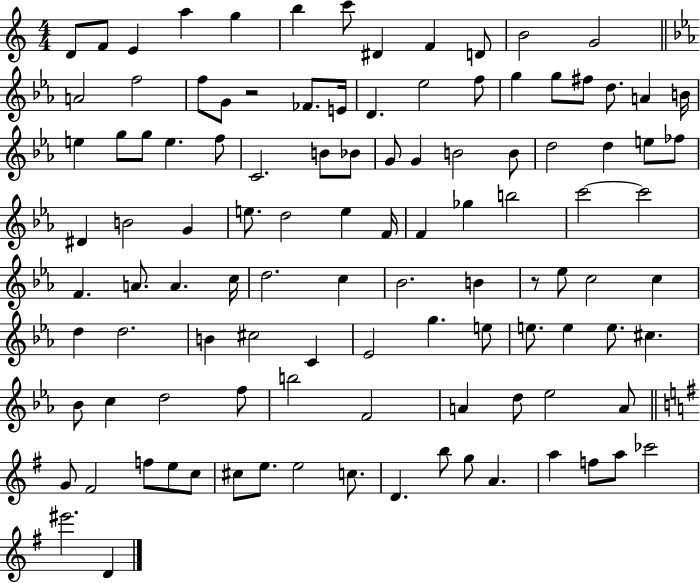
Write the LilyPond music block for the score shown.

{
  \clef treble
  \numericTimeSignature
  \time 4/4
  \key c \major
  d'8 f'8 e'4 a''4 g''4 | b''4 c'''8 dis'4 f'4 d'8 | b'2 g'2 | \bar "||" \break \key c \minor a'2 f''2 | f''8 g'8 r2 fes'8. e'16 | d'4. ees''2 f''8 | g''4 g''8 fis''8 d''8. a'4 b'16 | \break e''4 g''8 g''8 e''4. f''8 | c'2. b'8 bes'8 | g'8 g'4 b'2 b'8 | d''2 d''4 e''8 fes''8 | \break dis'4 b'2 g'4 | e''8. d''2 e''4 f'16 | f'4 ges''4 b''2 | c'''2~ c'''2 | \break f'4. a'8. a'4. c''16 | d''2. c''4 | bes'2. b'4 | r8 ees''8 c''2 c''4 | \break d''4 d''2. | b'4 cis''2 c'4 | ees'2 g''4. e''8 | e''8. e''4 e''8. cis''4. | \break bes'8 c''4 d''2 f''8 | b''2 f'2 | a'4 d''8 ees''2 a'8 | \bar "||" \break \key g \major g'8 fis'2 f''8 e''8 c''8 | cis''8 e''8. e''2 c''8. | d'4. b''8 g''8 a'4. | a''4 f''8 a''8 ces'''2 | \break eis'''2. d'4 | \bar "|."
}